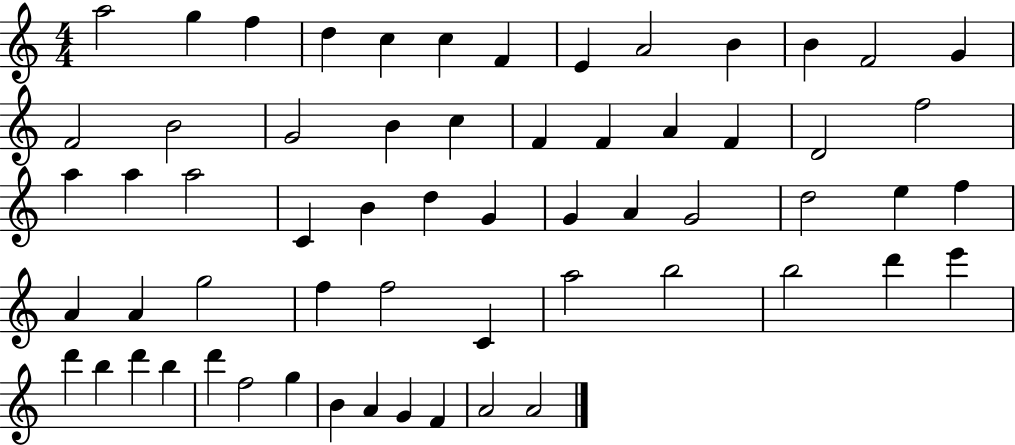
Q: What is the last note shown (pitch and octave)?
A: A4